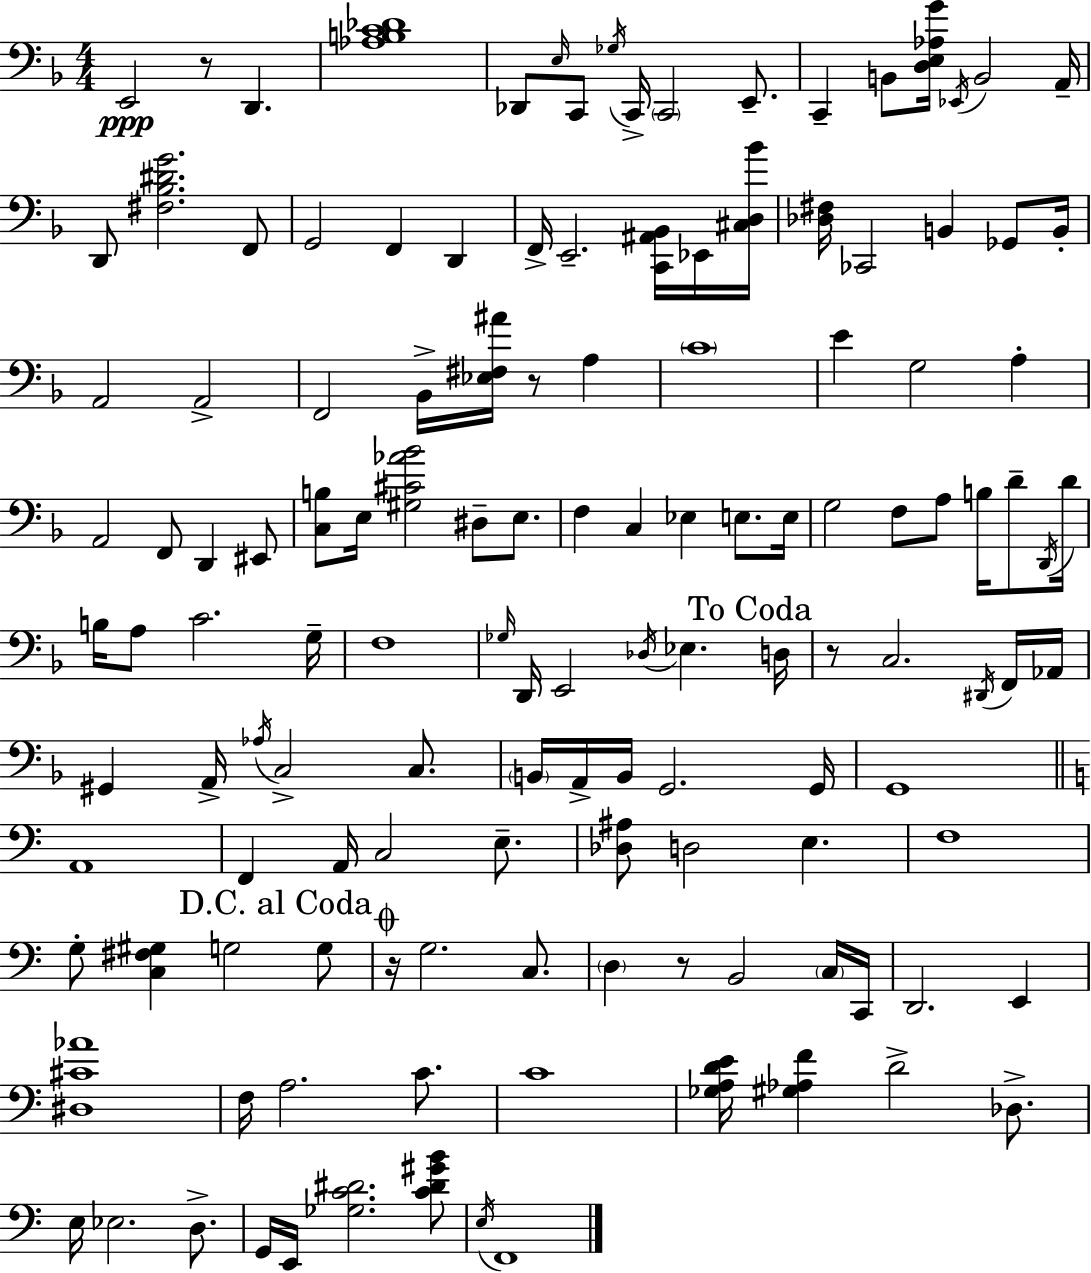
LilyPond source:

{
  \clef bass
  \numericTimeSignature
  \time 4/4
  \key f \major
  e,2\ppp r8 d,4. | <aes b c' des'>1 | des,8 \grace { e16 } c,8 \acciaccatura { ges16 } c,16-> \parenthesize c,2 e,8.-- | c,4-- b,8 <d e aes g'>16 \acciaccatura { ees,16 } b,2 a,16-- | \break d,8 <fis bes dis' g'>2. f,8 | g,2 f,4 d,4 | f,16-> e,2.-- <c, ais, bes,>16 ees,16 <cis d bes'>16 | <des fis>16 ces,2 b,4 ges,8 b,16-. | \break a,2 a,2-> | f,2 bes,16-> <ees fis ais'>16 r8 a4 | \parenthesize c'1 | e'4 g2 a4-. | \break a,2 f,8 d,4 eis,8 | <c b>8 e16 <gis cis' aes' bes'>2 dis8-- e8. | f4 c4 ees4 e8. e16 | g2 f8 a8 b16 d'8-- \acciaccatura { d,16 } d'16 | \break b16 a8 c'2. g16-- | f1 | \grace { ges16 } d,16 e,2 \acciaccatura { des16 } ees4. d16 | \once \override Score.RehearsalMark.break-visibility = #begin-of-line-invisible \once \override Score.RehearsalMark.self-alignment-X = #RIGHT \mark "To Coda" r8 c2. \acciaccatura { dis,16 } f,16 aes,16 | \break gis,4 a,16-> \acciaccatura { aes16 } c2-> c8. | \parenthesize b,16 a,16-> b,16 g,2. g,16 | g,1 | \bar "||" \break \key a \minor a,1 | f,4 a,16 c2 e8.-- | <des ais>8 d2 e4. | f1 | \break g8-. <c fis gis>4 g2 g8 | \once \override Score.RehearsalMark.break-visibility = #begin-of-line-invisible \once \override Score.RehearsalMark.self-alignment-X = #RIGHT \mark "D.C. al Coda" <>^\markup { \musicglyph "scripts.coda" } r16 g2. c8. | \parenthesize d4 r8 b,2 \parenthesize c16 c,16 | d,2. e,4 | \break <dis cis' aes'>1 | f16 a2. c'8. | c'1 | <ges a d' e'>16 <gis aes f'>4 d'2-> des8.-> | \break e16 ees2. d8.-> | g,16 e,16 <ges c' dis'>2. <c' dis' gis' b'>8 | \acciaccatura { e16 } f,1 | \bar "|."
}